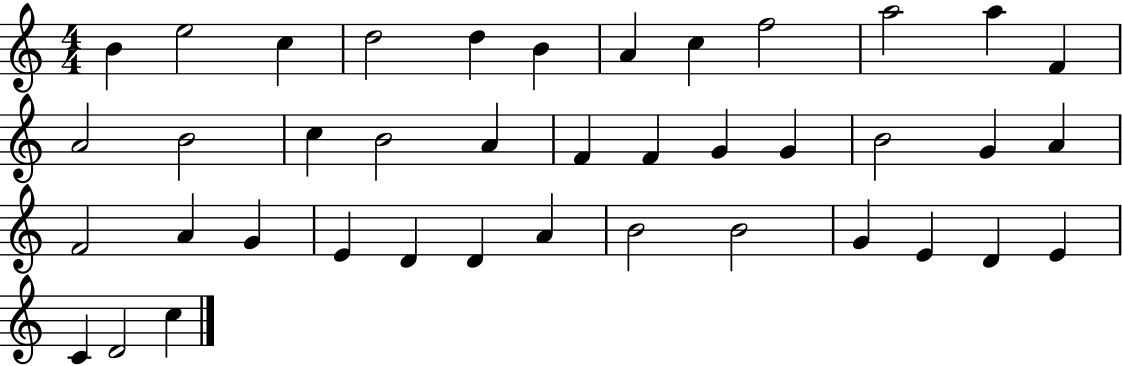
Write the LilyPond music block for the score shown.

{
  \clef treble
  \numericTimeSignature
  \time 4/4
  \key c \major
  b'4 e''2 c''4 | d''2 d''4 b'4 | a'4 c''4 f''2 | a''2 a''4 f'4 | \break a'2 b'2 | c''4 b'2 a'4 | f'4 f'4 g'4 g'4 | b'2 g'4 a'4 | \break f'2 a'4 g'4 | e'4 d'4 d'4 a'4 | b'2 b'2 | g'4 e'4 d'4 e'4 | \break c'4 d'2 c''4 | \bar "|."
}